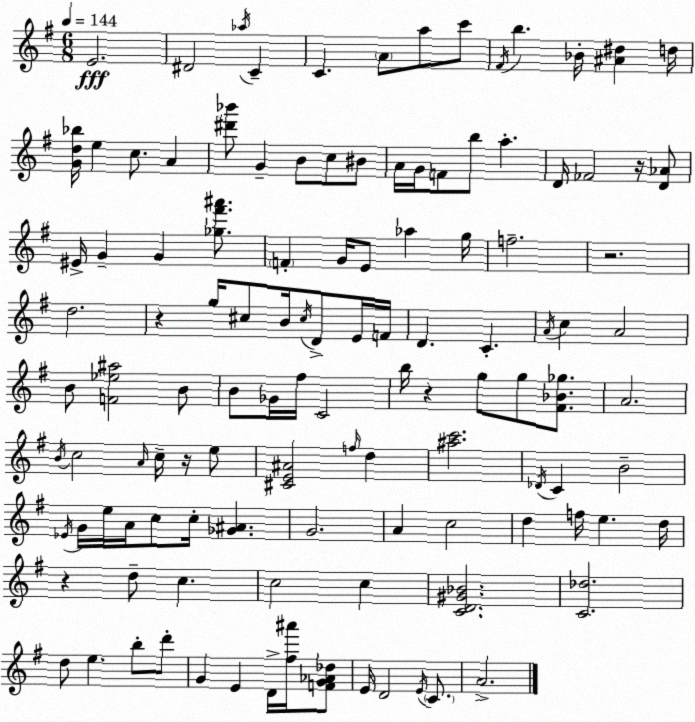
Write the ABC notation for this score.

X:1
T:
M:6/8
L:1/8
Q:1/4=144
K:Em
!fff!E6 | ^D4 {/_a/2} !tenuto!C2 | C3 A a c' | {/F/2} b3 ._B/2 [^A^d]2 =d/2 |
[Gd_b]/2 e2 c3/2 A2 | [^d'_b'] !tenuto!G2 =B c ^B | A/2 G/2 =F b .a3 | D/2 _F4 z/2 [D_A] |
!accent!^E/2 !tenuto!G2 G2 [_gf'^a']3/2 | .=F2 G/2 E _a2 g/2 | !tenuto!=f6 | z6 |
d6 | z2 g/2 ^c B/2 {/^c/2} !accent!D E/2 =F/2 | D3 .C3 | {/A/2} c2 A4 |
B [=F_e^a]4 B | B _G/2 f/2 C4 | b/2 z2 g g [F_B_g]3/2 | A6 |
{/B/2} c4 {A/2} !tenuto!c/2 z/2 e | [^CE^A]4 {=f/2} d2 | [^ac']6 | {/_D/2} C2 !tenuto!B4 |
{/_E/2} G/2 =e/2 A/2 c .c/2 [_G^A]3 | G6 | A2 c4 | d2 =f/2 e3 d/2 |
z2 !tenuto!d c3 | c4 c2 | [CD^G_B]6 | [C_d]6 |
d e3 .b .d' | G2 E2 !accent!D/2 [f^a']/2 [=FG_A_d] | E/2 D4 {/E/2} C3/2 | !accent!A6 |]